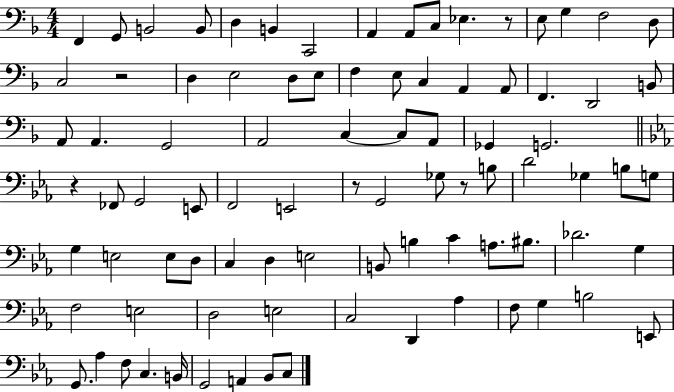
{
  \clef bass
  \numericTimeSignature
  \time 4/4
  \key f \major
  f,4 g,8 b,2 b,8 | d4 b,4 c,2 | a,4 a,8 c8 ees4. r8 | e8 g4 f2 d8 | \break c2 r2 | d4 e2 d8 e8 | f4 e8 c4 a,4 a,8 | f,4. d,2 b,8 | \break a,8 a,4. g,2 | a,2 c4~ c8 a,8 | ges,4 g,2. | \bar "||" \break \key ees \major r4 fes,8 g,2 e,8 | f,2 e,2 | r8 g,2 ges8 r8 b8 | d'2 ges4 b8 g8 | \break g4 e2 e8 d8 | c4 d4 e2 | b,8 b4 c'4 a8. bis8. | des'2. g4 | \break f2 e2 | d2 e2 | c2 d,4 aes4 | f8 g4 b2 e,8 | \break g,8. aes4 f8 c4. b,16 | g,2 a,4 bes,8 c8 | \bar "|."
}